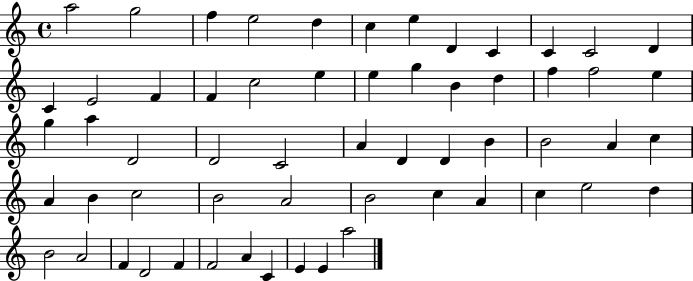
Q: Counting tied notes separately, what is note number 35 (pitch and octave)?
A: B4